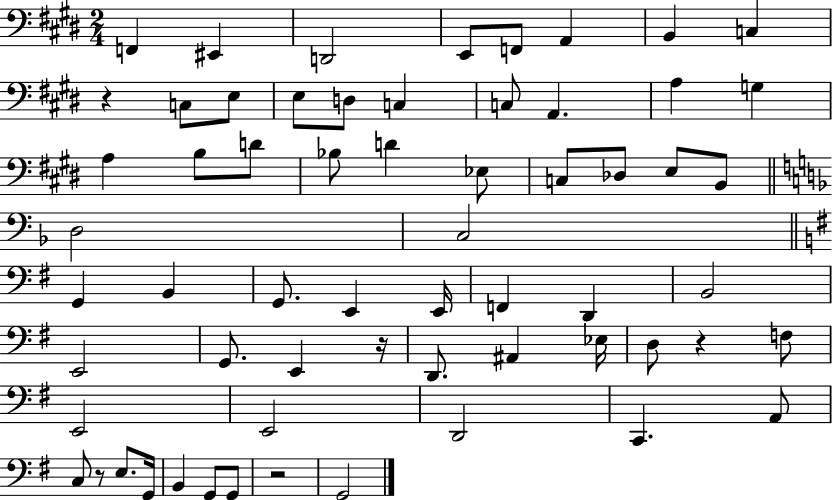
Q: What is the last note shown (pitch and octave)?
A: G2